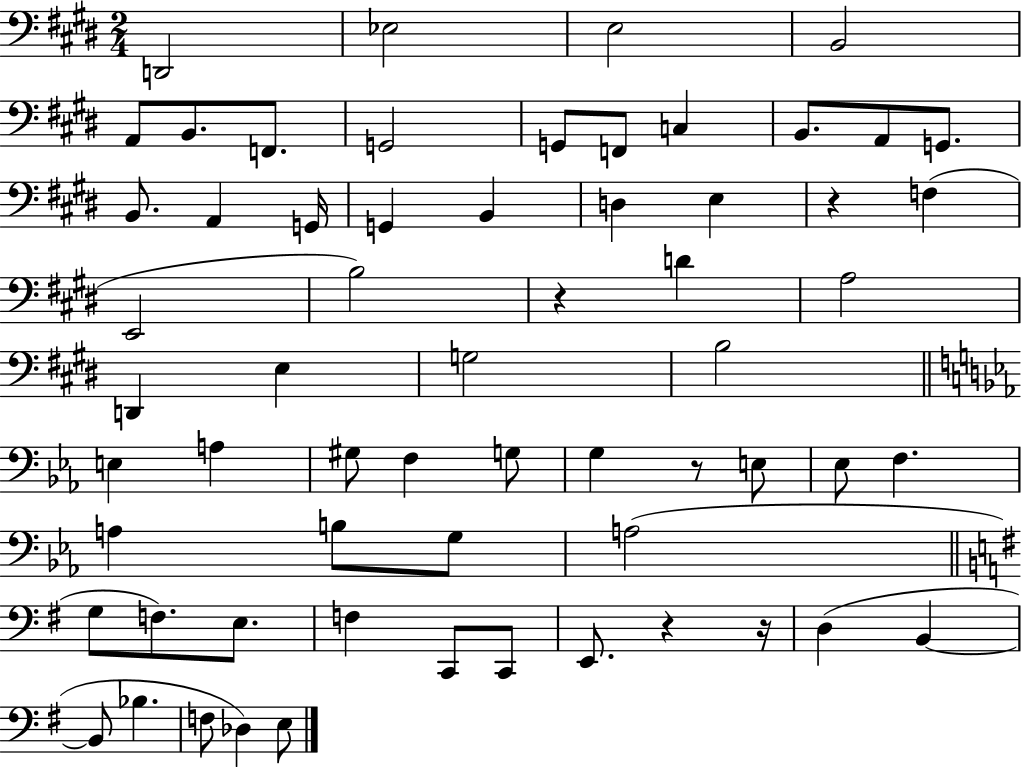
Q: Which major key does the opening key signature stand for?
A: E major